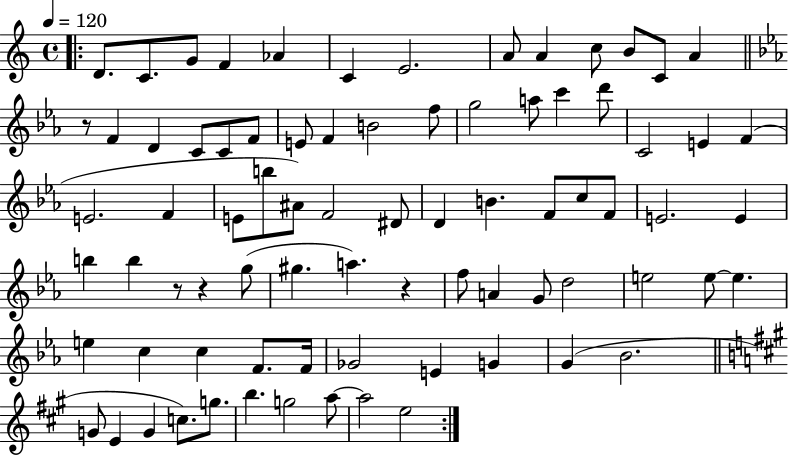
D4/e. C4/e. G4/e F4/q Ab4/q C4/q E4/h. A4/e A4/q C5/e B4/e C4/e A4/q R/e F4/q D4/q C4/e C4/e F4/e E4/e F4/q B4/h F5/e G5/h A5/e C6/q D6/e C4/h E4/q F4/q E4/h. F4/q E4/e B5/e A#4/e F4/h D#4/e D4/q B4/q. F4/e C5/e F4/e E4/h. E4/q B5/q B5/q R/e R/q G5/e G#5/q. A5/q. R/q F5/e A4/q G4/e D5/h E5/h E5/e E5/q. E5/q C5/q C5/q F4/e. F4/s Gb4/h E4/q G4/q G4/q Bb4/h. G4/e E4/q G4/q C5/e. G5/e. B5/q. G5/h A5/e A5/h E5/h